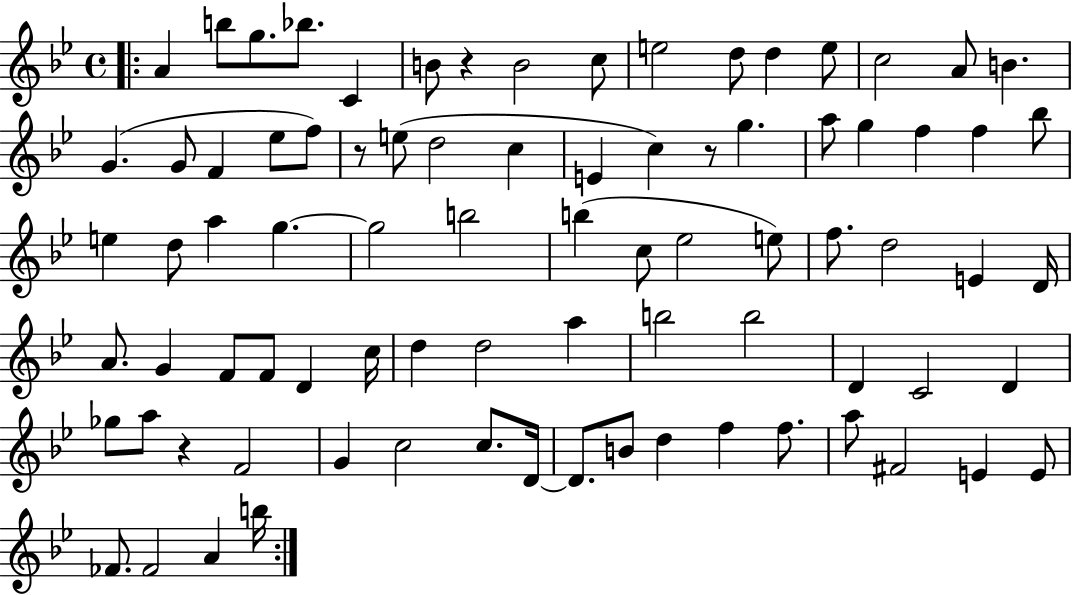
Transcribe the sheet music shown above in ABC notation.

X:1
T:
M:C
L:1/8
K:Bb
|: A2 =b g3/2 _b3/2 C2 | =B z2 =B4 c | =e4 d d2 =e | c4 A =B3 |
(G3 G F2 e f) | z (=e d4 c2 | =E2 c2) z g3 | a g2 f2 f2 b |
=e2 d a2 g3- | g4 =b4 | (=b2 c e4 =e) | f3/2 d4 =E2 D/2 |
A3/2 G2 F F D2 c/2 | d2 d4 a2 | =b4 =b4 | D2 C4 D2 |
_g a z2 F4 | G2 c4 c3/2 D/2- | D3/2 =B d2 f2 f3/2 | a ^F4 =E2 =E |
_F3/2 _F4 A2 =b/2 :|